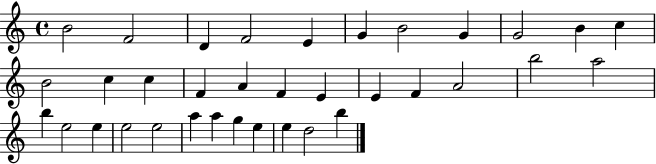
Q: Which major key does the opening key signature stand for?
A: C major